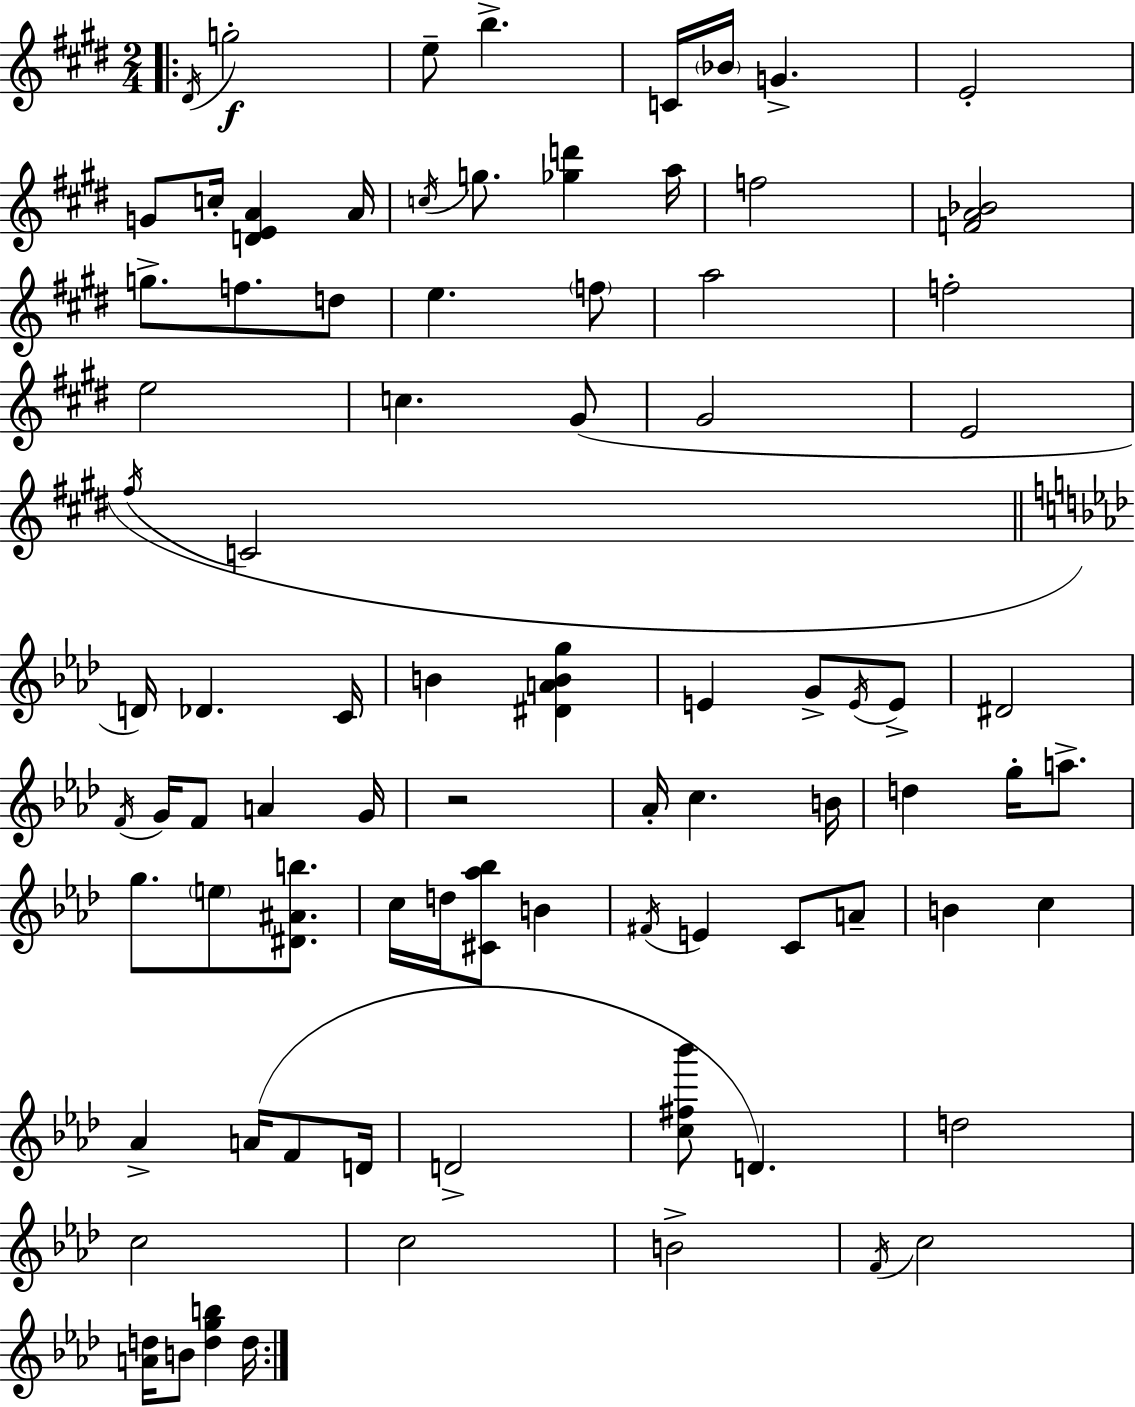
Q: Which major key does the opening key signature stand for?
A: E major